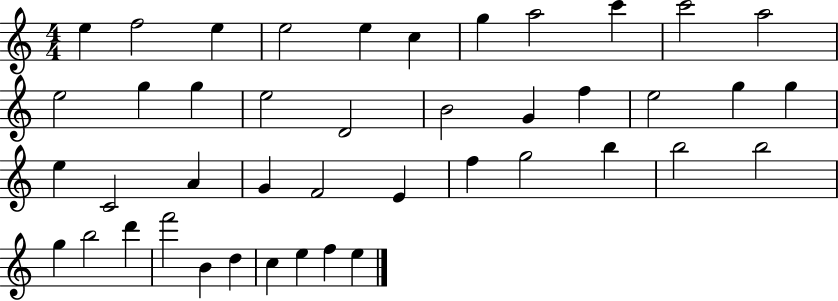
{
  \clef treble
  \numericTimeSignature
  \time 4/4
  \key c \major
  e''4 f''2 e''4 | e''2 e''4 c''4 | g''4 a''2 c'''4 | c'''2 a''2 | \break e''2 g''4 g''4 | e''2 d'2 | b'2 g'4 f''4 | e''2 g''4 g''4 | \break e''4 c'2 a'4 | g'4 f'2 e'4 | f''4 g''2 b''4 | b''2 b''2 | \break g''4 b''2 d'''4 | f'''2 b'4 d''4 | c''4 e''4 f''4 e''4 | \bar "|."
}